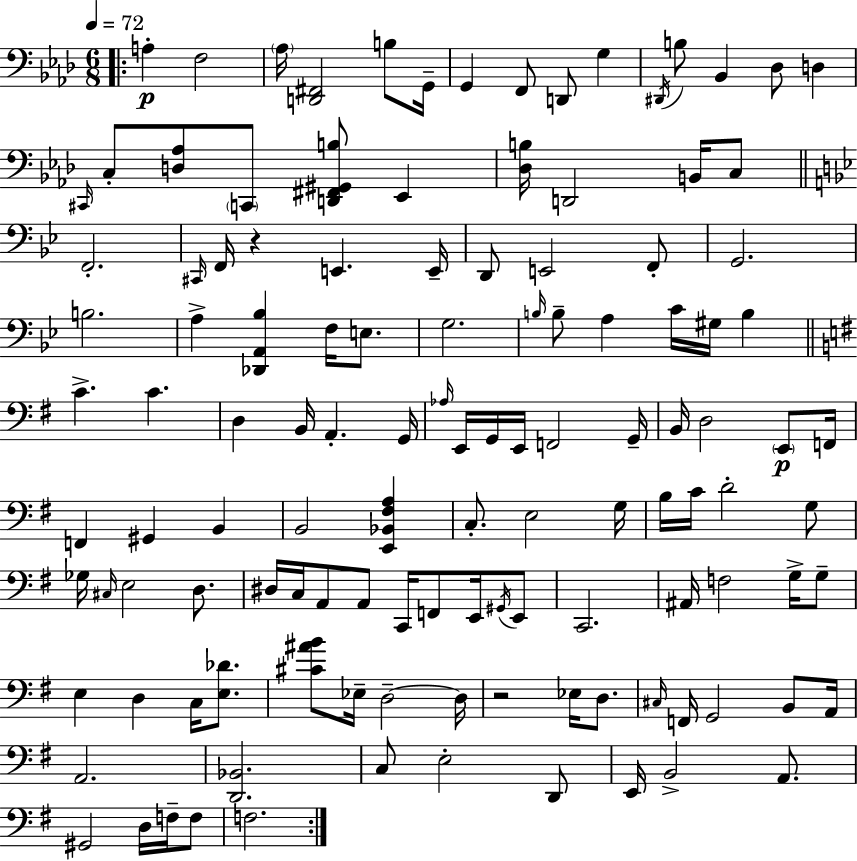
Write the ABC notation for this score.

X:1
T:
M:6/8
L:1/8
Q:1/4=72
K:Ab clef=bass
|: !p!.=A,2 F,4 | A,/2 [=D,,^F,,]4 =B, !tenuto!G,,/2 | G,,2 F,, =D,, G,2 | {/^D,,/2} =B, _B,,2 _D, =D,2 |
{^C,,/2} .=C, [=D,A,] =C,, [=D,,^F,,^G,,=B,] E,,2 | [D,=B,]/2 =D,,4 =B,,/2 C, ||
K:Bb clef=bass
.F,,6 | {^C,,/2} F,,/2 z2 =E,,3 !tenuto!=E,,/2 | D,, =E,,4 .F,, | G,,6 |
=B,6 | !accent!A,2 [_D,,A,,B,]2 F,/2 =E,3/2 | G,6 | {=B,/2} !tenuto!=B, A,2 C/2 ^G,/2 =B,2 ||
K:G clef=bass
!accent!C3 C3 | D,2 B,,/2 .A,,3 G,,/2 | {_A,/2} E,,/2 G,,/2 E,,/2 =F,,4 !tenuto!G,,/2 | B,,/2 D,4 !p!E,, =F,,/2 |
=F,,2 ^G,,2 B,,2 | B,,4 [E,,_B,,F,A,]2 | .C,3/2 E,4 G,/2 | B,/2 C/2 .D4 G, |
_G,/2 {^C,/2} E,4 D,3/2 | ^D,/2 C,/2 A,, A,, C,,/2 =F,, E,,/2 {/^G,,/2} E,, | C,,6 | ^A,,/2 =F,4 !accent!G,/2 !tenuto!G, |
E,2 D,2 C,/2 [E,_D]3/2 | [^C^AB] !tenuto!_E,/2 !tenuto!D,4- D,/2 | z4 _E,/2 D,3/2 | {^C,/2} =F,,/2 G,,4 B,, A,,/2 |
A,,6 | [D,,_B,,]6 | C, .E,4 D,, | E,,/2 !accent!B,,4 A,,3/2 |
^G,,4 D,/2 !tenuto!=F,/2 =F, | =F,6 :|